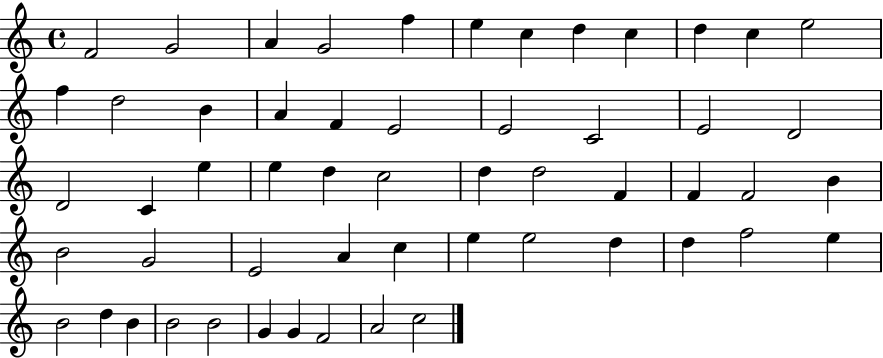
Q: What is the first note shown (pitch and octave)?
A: F4